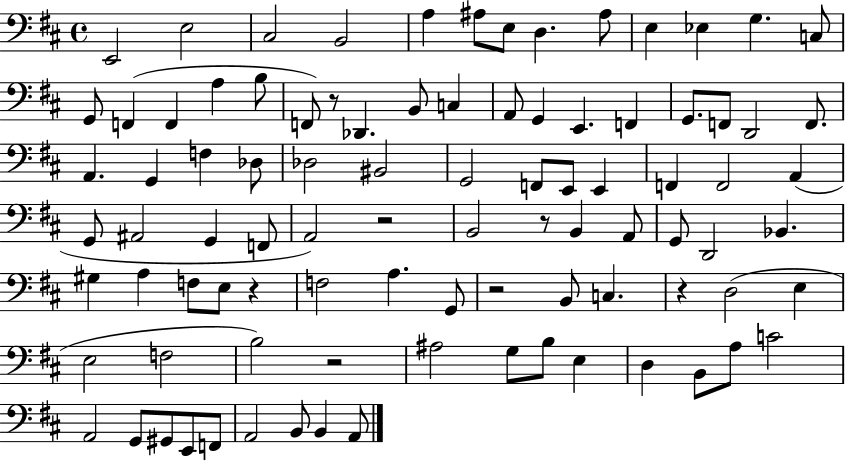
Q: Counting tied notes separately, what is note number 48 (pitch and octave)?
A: A2